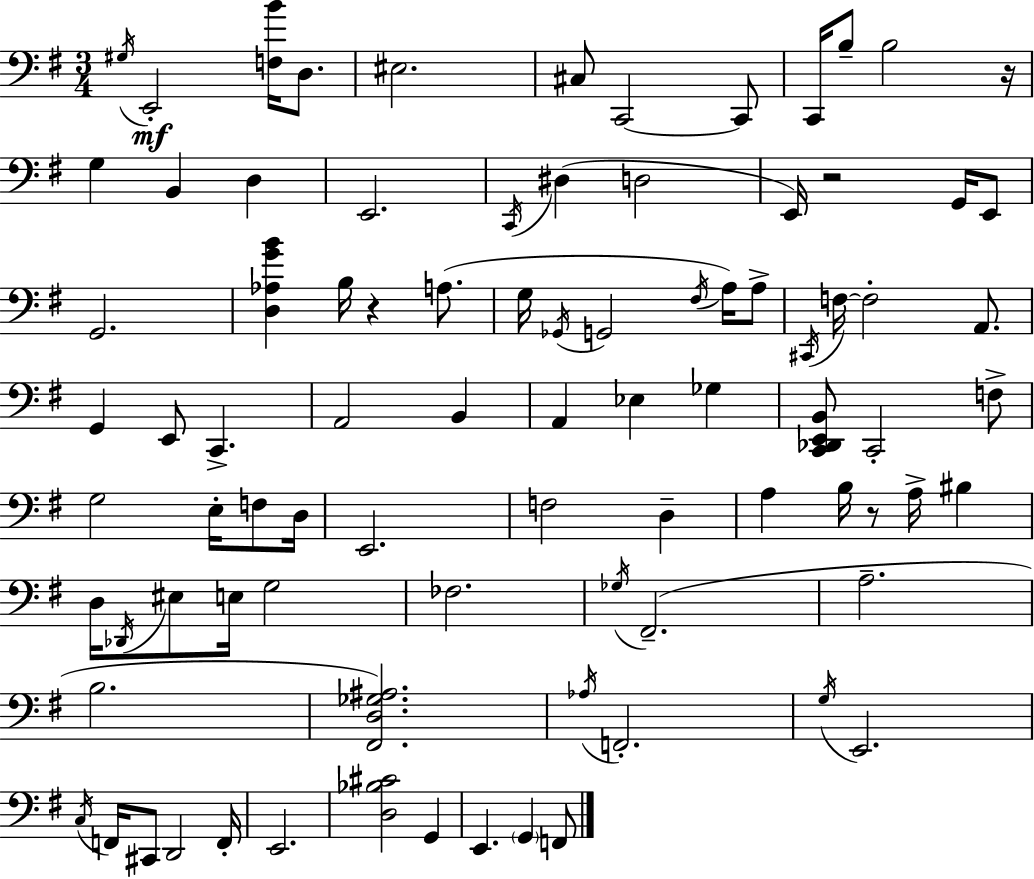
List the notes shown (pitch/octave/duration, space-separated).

{G#3/s} E2/h [F3,B4]/s D3/e. E#3/h. C#3/e C2/h C2/e C2/s B3/e B3/h R/s G3/q B2/q D3/q E2/h. {C2/s} D#3/q D3/h E2/s R/h G2/s E2/e G2/h. [D3,Ab3,G4,B4]/q B3/s R/q A3/e. G3/s {Gb2/s} G2/h {F#3/s} A3/s A3/e {C#2/s} F3/s F3/h A2/e. G2/q E2/e C2/q. A2/h B2/q A2/q Eb3/q Gb3/q [C2,Db2,E2,B2]/e C2/h F3/e G3/h E3/s F3/e D3/s E2/h. F3/h D3/q A3/q B3/s R/e A3/s B#3/q D3/s {Db2/s} E#3/e E3/s G3/h Fb3/h. {Gb3/s} F#2/h. A3/h. B3/h. [F#2,D3,Gb3,A#3]/h. {Ab3/s} F2/h. {G3/s} E2/h. {C3/s} F2/s C#2/e D2/h F2/s E2/h. [D3,Bb3,C#4]/h G2/q E2/q. G2/q F2/e